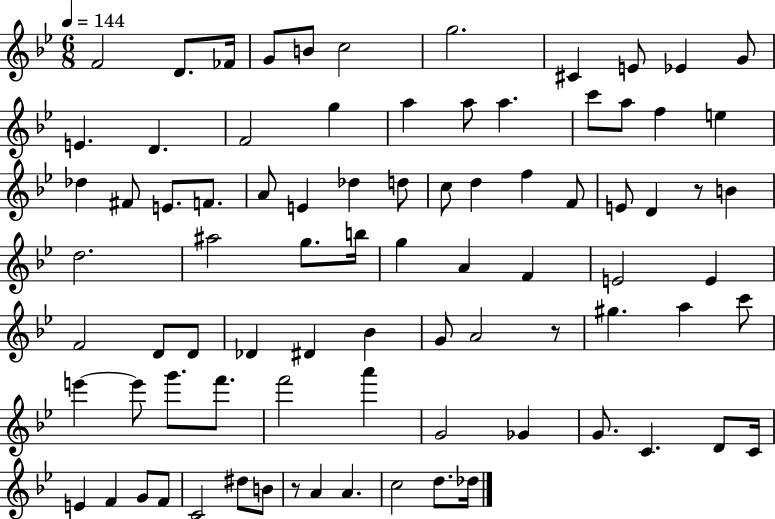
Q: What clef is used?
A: treble